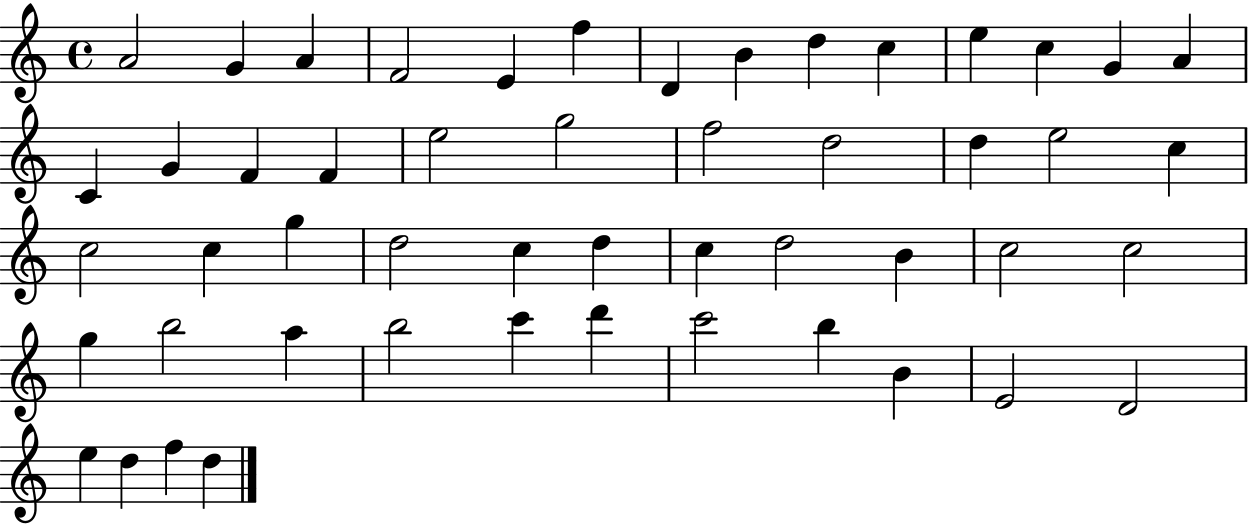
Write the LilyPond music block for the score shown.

{
  \clef treble
  \time 4/4
  \defaultTimeSignature
  \key c \major
  a'2 g'4 a'4 | f'2 e'4 f''4 | d'4 b'4 d''4 c''4 | e''4 c''4 g'4 a'4 | \break c'4 g'4 f'4 f'4 | e''2 g''2 | f''2 d''2 | d''4 e''2 c''4 | \break c''2 c''4 g''4 | d''2 c''4 d''4 | c''4 d''2 b'4 | c''2 c''2 | \break g''4 b''2 a''4 | b''2 c'''4 d'''4 | c'''2 b''4 b'4 | e'2 d'2 | \break e''4 d''4 f''4 d''4 | \bar "|."
}